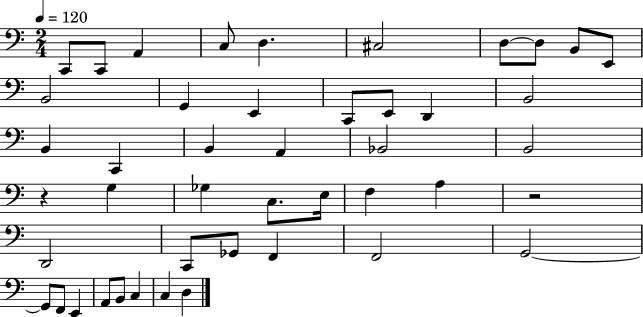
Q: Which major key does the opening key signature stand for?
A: C major